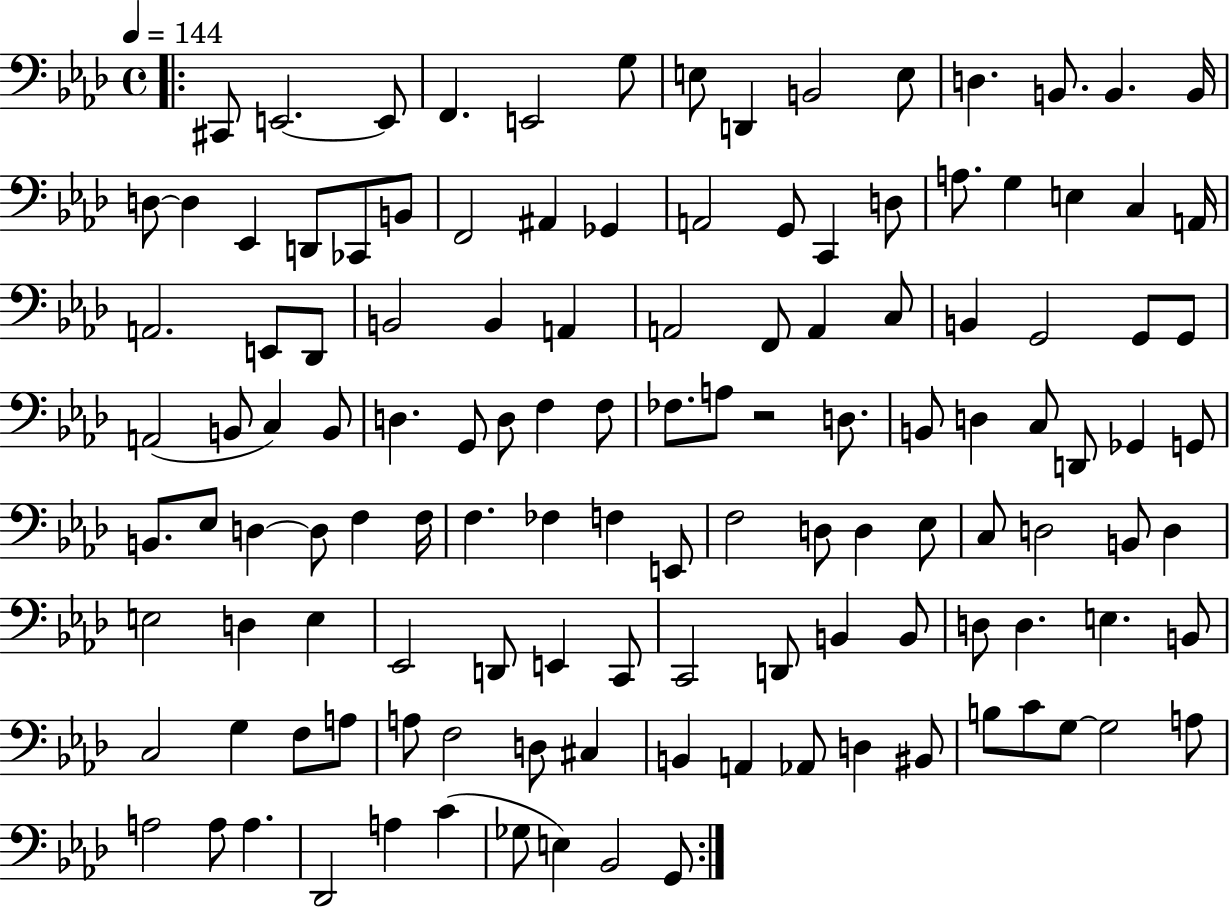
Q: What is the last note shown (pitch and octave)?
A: G2